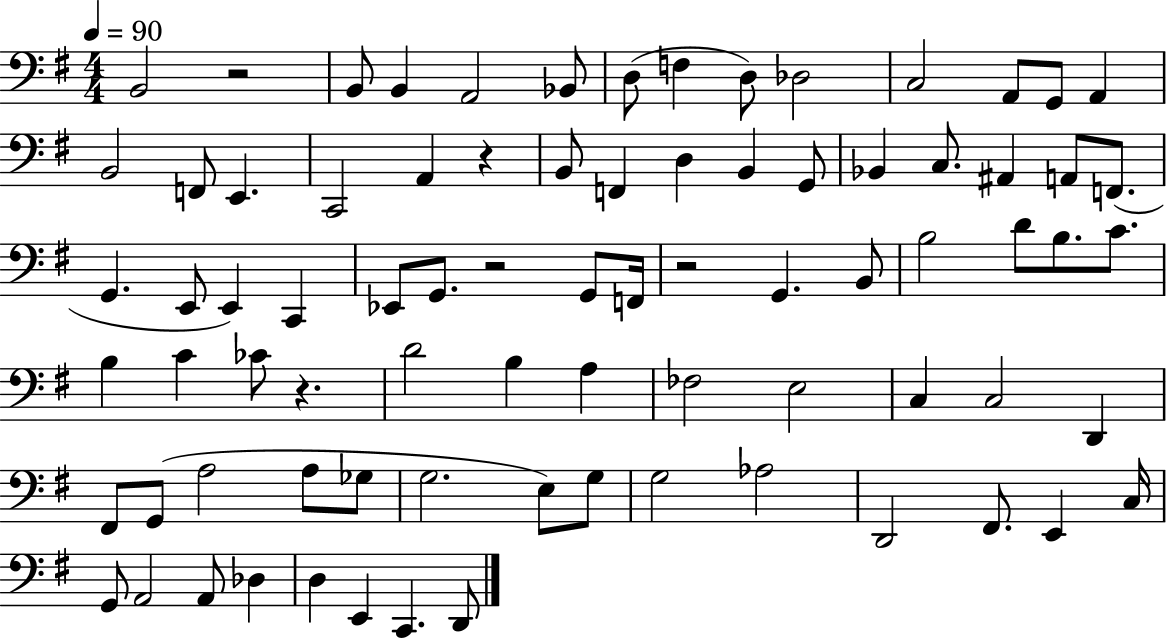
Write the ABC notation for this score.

X:1
T:
M:4/4
L:1/8
Q:1/4=90
K:G clef=bass
B,,4 z4 | B,, B,,2 A,,4 _B,, | (D, =F,2 D,) _D,4 | C,4 A,, G,, A,,2 |
B,,4 =F,, E,,3 | C,,4 A,,2 z2 | B,, =F,,2 D,2 B,,2 G,, | _B,,2 C,3/2 ^A,,2 =A,, (=F,,3/2 |
G,,3 E,, E,,2) C,,2 | _E,, G,,3/2 z4 G,, =F,,/2 | z4 G,,3 B,, | B,4 D B,3/2 C3/2 |
B,2 C2 _C z3 | D4 B,2 A,2 | _F,4 E,4 | C,2 C,4 D,,2 |
F,, (G,, A,4 A, _G, | G,6 E,) G, | G,4 _A,4 | D,,4 F,,3/2 E,,2 C,/2 |
G,, A,,4 A,, _D,2 | D,2 E,,2 C,,3 D,, |]